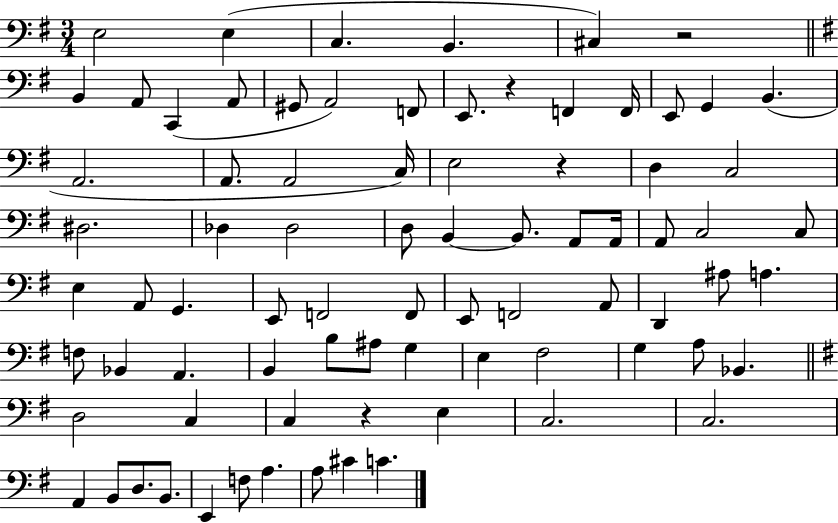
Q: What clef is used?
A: bass